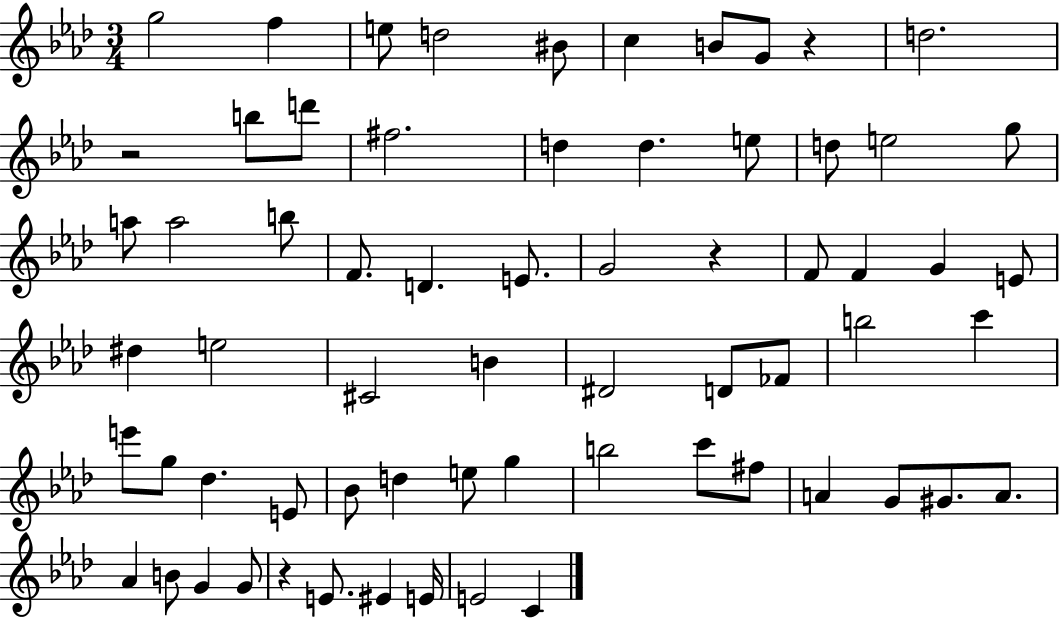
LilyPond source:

{
  \clef treble
  \numericTimeSignature
  \time 3/4
  \key aes \major
  g''2 f''4 | e''8 d''2 bis'8 | c''4 b'8 g'8 r4 | d''2. | \break r2 b''8 d'''8 | fis''2. | d''4 d''4. e''8 | d''8 e''2 g''8 | \break a''8 a''2 b''8 | f'8. d'4. e'8. | g'2 r4 | f'8 f'4 g'4 e'8 | \break dis''4 e''2 | cis'2 b'4 | dis'2 d'8 fes'8 | b''2 c'''4 | \break e'''8 g''8 des''4. e'8 | bes'8 d''4 e''8 g''4 | b''2 c'''8 fis''8 | a'4 g'8 gis'8. a'8. | \break aes'4 b'8 g'4 g'8 | r4 e'8. eis'4 e'16 | e'2 c'4 | \bar "|."
}